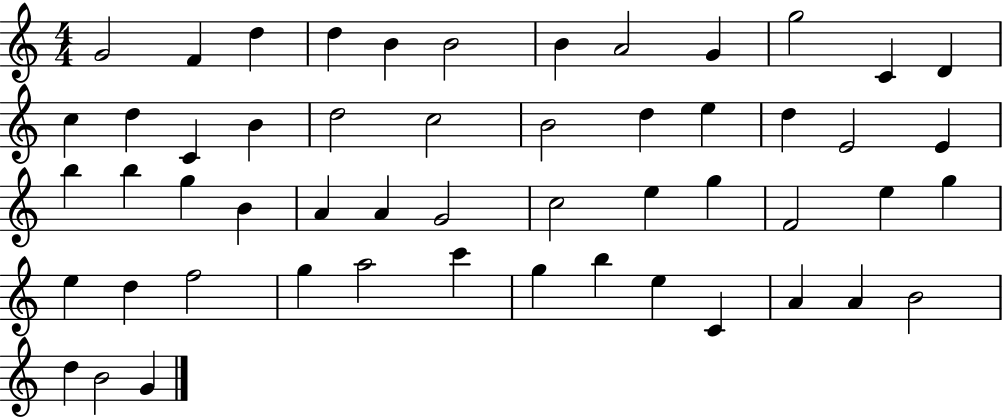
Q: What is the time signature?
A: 4/4